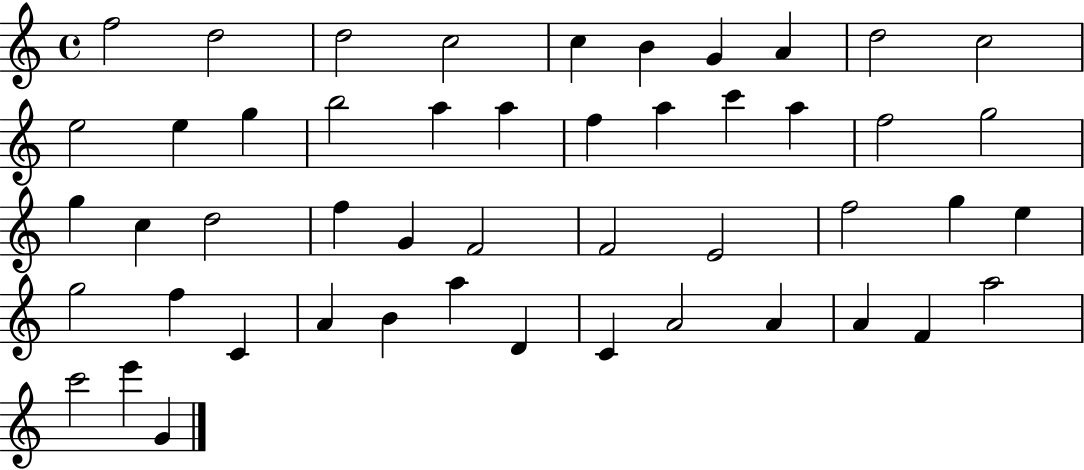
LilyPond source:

{
  \clef treble
  \time 4/4
  \defaultTimeSignature
  \key c \major
  f''2 d''2 | d''2 c''2 | c''4 b'4 g'4 a'4 | d''2 c''2 | \break e''2 e''4 g''4 | b''2 a''4 a''4 | f''4 a''4 c'''4 a''4 | f''2 g''2 | \break g''4 c''4 d''2 | f''4 g'4 f'2 | f'2 e'2 | f''2 g''4 e''4 | \break g''2 f''4 c'4 | a'4 b'4 a''4 d'4 | c'4 a'2 a'4 | a'4 f'4 a''2 | \break c'''2 e'''4 g'4 | \bar "|."
}